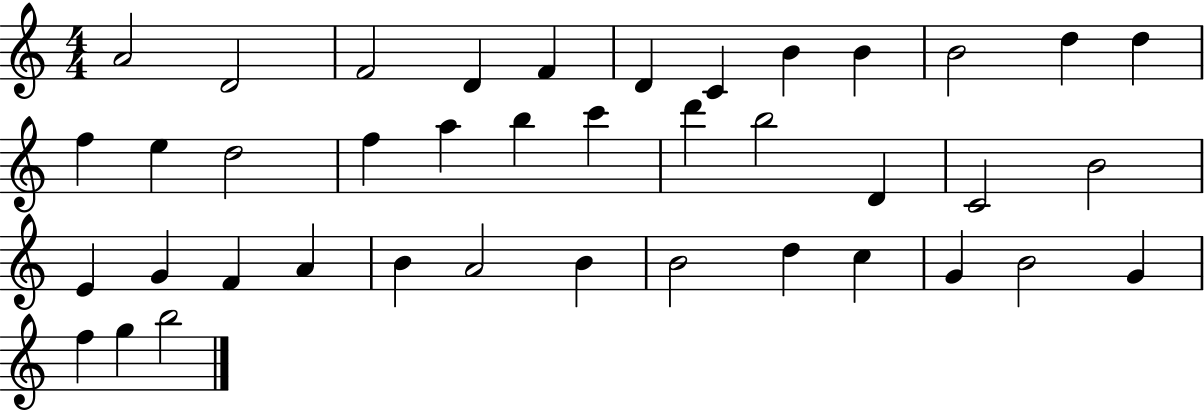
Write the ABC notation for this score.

X:1
T:
M:4/4
L:1/8
K:C
A4 D4 | F4 D2 F2 | D2 C2 B2 B2 | B4 d2 d2 |
f2 e2 d4 | f2 a2 b2 c'2 | d'2 b4 D2 | C4 B4 |
E2 G2 F2 A2 | B2 A4 B2 | B4 d2 c2 | G2 B4 G2 |
f2 g2 b4 |]